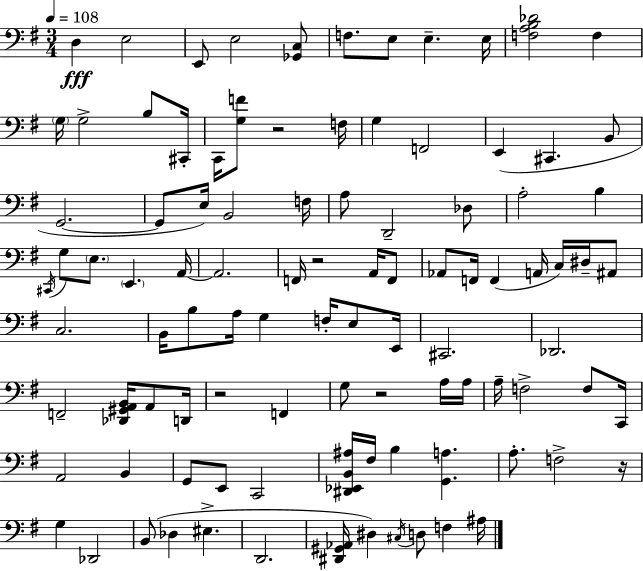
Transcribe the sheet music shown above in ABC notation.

X:1
T:
M:3/4
L:1/8
Q:1/4=108
K:Em clef=bass
!fff!D,2 E,4 | E,, E,4 [_G,,C,] | =F,3/2 E, !tenuto!E,3 E,/2 | [=F,A,B,_D]4 =F,2 |
G,/2 !accent!G,4 B, .^C,,/2 | C,,/2 [G,=F] z4 =F,/2 | G,2 =F,,4 | (E,,2 ^C,,3 B,, |
G,,6- | G,, E,/2) B,,4 =F,/2 | A, !tenuto!D,,4 _D, | .A,4 B,2 |
{/^C,,/2} G, E,3/2 E,,3 A,,/2- | A,,6 | =F,,/2 z4 A,,/2 =F,, | _A,, =F,,/2 (=F,,2 =A,,/2 C,/2) !tenuto!^D,/2 ^A,, |
C,6 | B,,/2 B, A,/2 G,2 .=F,/2 E, E,,/2 | ^C,,6 | _D,,6 |
!tenuto!=F,,4 [_D,,^G,,A,,B,,]/2 A,, =D,,/2 | z4 =F,,2 | G, z4 A,/2 A,/2 | !tenuto!A,/2 !accent!=F,4 =F, C,,/2 |
A,,4 B,,2 | G,, E,, C,,4 | [^D,,_E,,B,,^A,]/2 F,/2 B,2 [G,,=A,]3 | .A,3/2 !accent!=F,4 z/2 |
G,2 _D,,4 | (B,, _D,2 !accent!^E,3 | D,,6 | [^D,,^G,,_A,,]/2 ^D,2) {/^C,/2} =D, =F,2 ^A,/2 |]